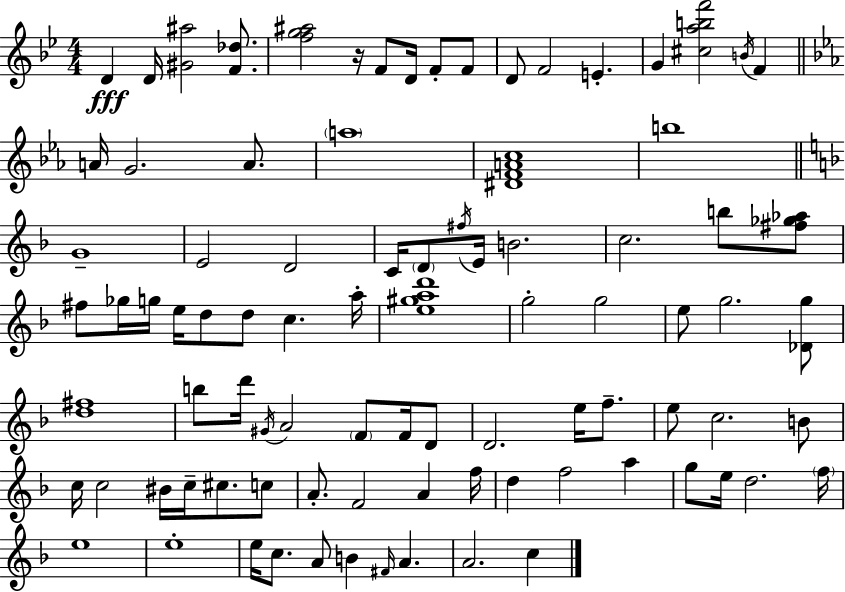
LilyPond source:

{
  \clef treble
  \numericTimeSignature
  \time 4/4
  \key bes \major
  d'4\fff d'16 <gis' ais''>2 <f' des''>8. | <f'' g'' ais''>2 r16 f'8 d'16 f'8-. f'8 | d'8 f'2 e'4.-. | g'4 <cis'' a'' b'' f'''>2 \acciaccatura { b'16 } f'4 | \break \bar "||" \break \key c \minor a'16 g'2. a'8. | \parenthesize a''1 | <dis' f' a' c''>1 | b''1 | \break \bar "||" \break \key d \minor g'1-- | e'2 d'2 | c'16 \parenthesize d'8 \acciaccatura { fis''16 } e'16 b'2. | c''2. b''8 <fis'' ges'' aes''>8 | \break fis''8 ges''16 g''16 e''16 d''8 d''8 c''4. a''16-. | <e'' gis'' a'' d'''>1 | g''2-. g''2 | e''8 g''2. <des' g''>8 | \break <d'' fis''>1 | b''8 d'''16 \acciaccatura { gis'16 } a'2 \parenthesize f'8 f'16 d'8 | d'2. e''16 f''8.-- | e''8 c''2. b'8 | \break c''16 c''2 bis'16 c''16-- cis''8. c''8 | a'8.-. f'2 a'4 f''16 | d''4 f''2 a''4 | g''8 e''16 d''2. \parenthesize f''16 | \break e''1 | e''1-. | e''16 c''8. a'8 b'4 \grace { fis'16 } a'4. | a'2. c''4 | \break \bar "|."
}